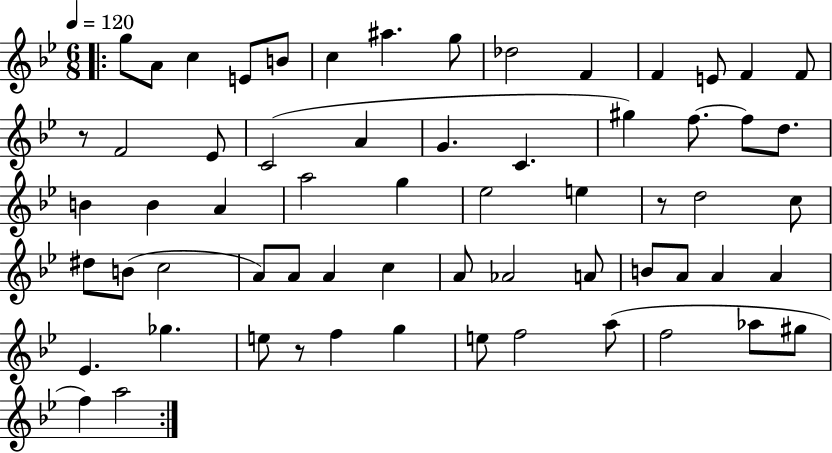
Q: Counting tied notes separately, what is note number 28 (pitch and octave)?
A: A5